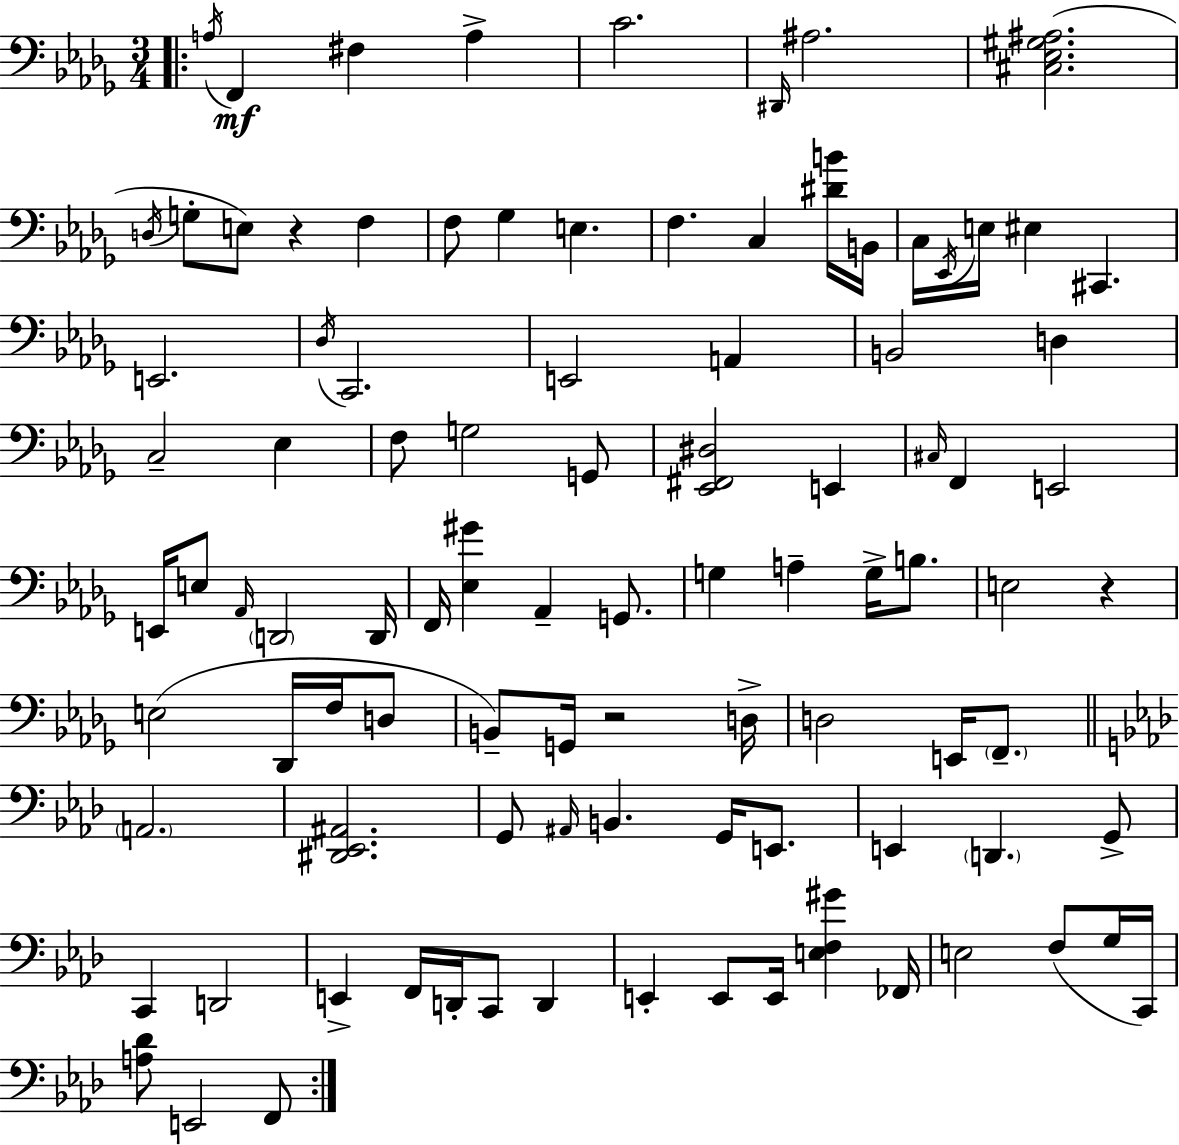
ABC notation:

X:1
T:
M:3/4
L:1/8
K:Bbm clef=bass
|: {/=A,/2} !mf!F,,2 ^F,2 !accent!=A,2 | C6 | {^D,,/2} ^A,6 | ([^C,E,^G,^A,]6 |
{/=D,/2} .=G, =E,) z2 F,2 | F, G,2 =E,3 | F,3 C,2 [^D=B]/2 =B,,/2 | C,/2 {/E,,/2} =E,/2 ^E,2 ^C,,3 |
=E,,6 | {/D,/2} C,,6 | =E,,4 =A,,2 | =B,,4 =D,2 |
!tenuto!C,4 E,2 | F, =G,4 =G,, | [E,,^F,,^D,]4 =E,,2 | {^C,/2} F,,2 =E,,4 |
=E,,/2 =E, {A,,/2} =D,,4 =D,,/2 | F,,/2 [E,^G]2 !tenuto!A,,2 =G,,3/2 | =G,2 !tenuto!=A,2 !accent!=G,/2 =B,3/2 | =E,4 z2 |
(=E,4 D,,/2 F,/2 =D, | !tenuto!=B,,) =G,,/2 z4 !accent!=D,/2 | =D,4 =E,,/2 !tenuto!F,,3/2 ||
K:Fm clef=bass
=A,,6 | [^D,,E,,^A,,]6 | G,, {^A,,/2} =B,,3 G,,/2 =E,,3/2 | =E,,2 =D,,3 !accent!G,, |
C,,2 =D,,4 | !accent!=E,,2 F,,/2 .=D,,/2 C,, =D,,2 | .=E,,2 =E,, =E,,/2 [=E,F,^G]2 _F,,/2 | =E,4 (F, G,/2 C,,/2) |
[=A,D] =E,,4 F,, :|